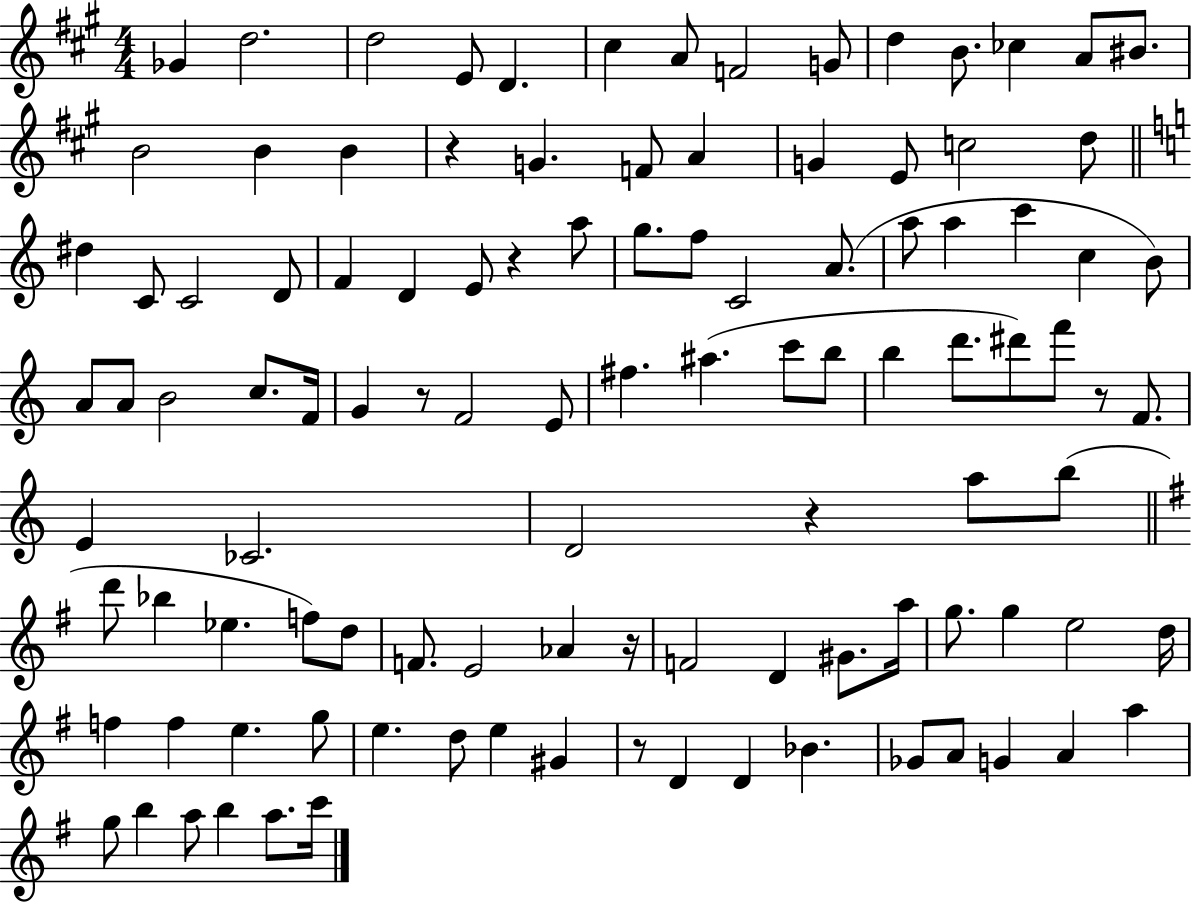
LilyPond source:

{
  \clef treble
  \numericTimeSignature
  \time 4/4
  \key a \major
  ges'4 d''2. | d''2 e'8 d'4. | cis''4 a'8 f'2 g'8 | d''4 b'8. ces''4 a'8 bis'8. | \break b'2 b'4 b'4 | r4 g'4. f'8 a'4 | g'4 e'8 c''2 d''8 | \bar "||" \break \key c \major dis''4 c'8 c'2 d'8 | f'4 d'4 e'8 r4 a''8 | g''8. f''8 c'2 a'8.( | a''8 a''4 c'''4 c''4 b'8) | \break a'8 a'8 b'2 c''8. f'16 | g'4 r8 f'2 e'8 | fis''4. ais''4.( c'''8 b''8 | b''4 d'''8. dis'''8) f'''8 r8 f'8. | \break e'4 ces'2. | d'2 r4 a''8 b''8( | \bar "||" \break \key e \minor d'''8 bes''4 ees''4. f''8) d''8 | f'8. e'2 aes'4 r16 | f'2 d'4 gis'8. a''16 | g''8. g''4 e''2 d''16 | \break f''4 f''4 e''4. g''8 | e''4. d''8 e''4 gis'4 | r8 d'4 d'4 bes'4. | ges'8 a'8 g'4 a'4 a''4 | \break g''8 b''4 a''8 b''4 a''8. c'''16 | \bar "|."
}